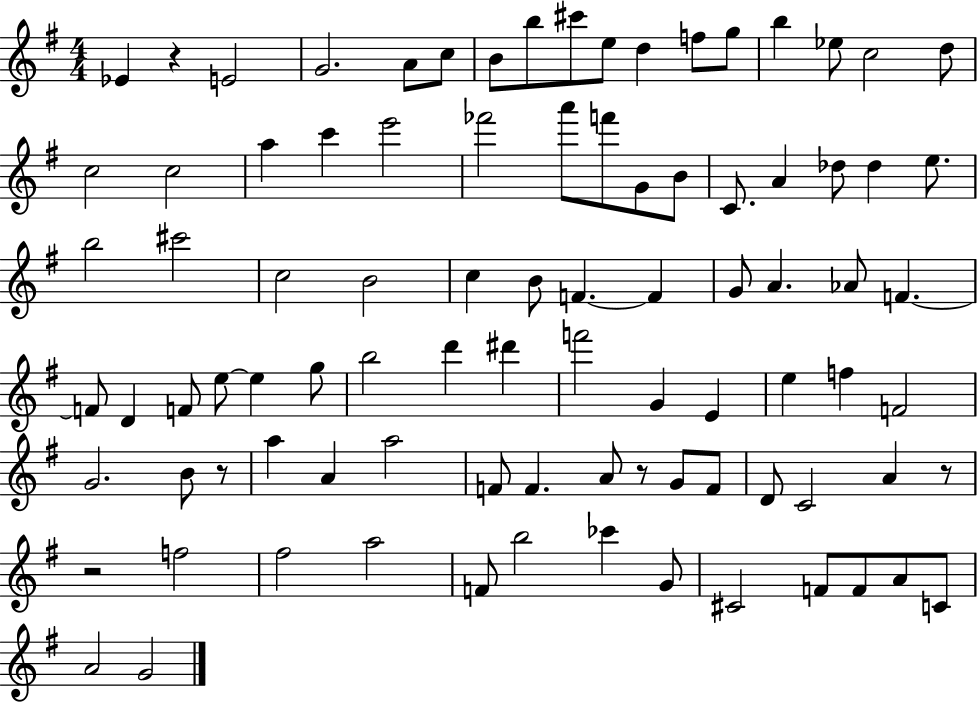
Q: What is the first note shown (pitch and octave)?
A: Eb4